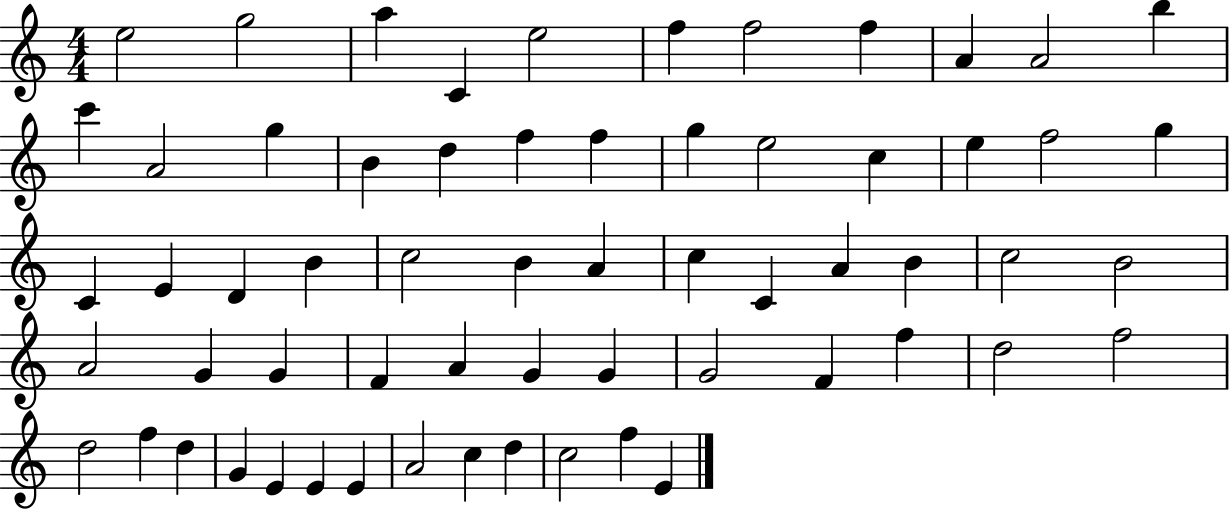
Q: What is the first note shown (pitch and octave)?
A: E5